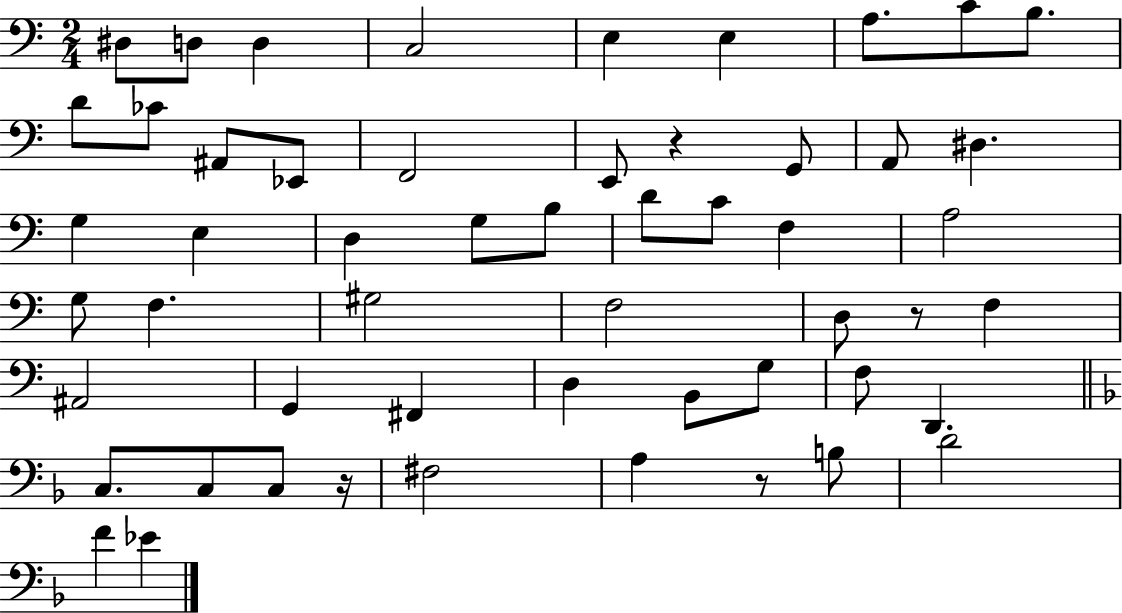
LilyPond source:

{
  \clef bass
  \numericTimeSignature
  \time 2/4
  \key c \major
  dis8 d8 d4 | c2 | e4 e4 | a8. c'8 b8. | \break d'8 ces'8 ais,8 ees,8 | f,2 | e,8 r4 g,8 | a,8 dis4. | \break g4 e4 | d4 g8 b8 | d'8 c'8 f4 | a2 | \break g8 f4. | gis2 | f2 | d8 r8 f4 | \break ais,2 | g,4 fis,4 | d4 b,8 g8 | f8 d,4. | \break \bar "||" \break \key d \minor c8. c8 c8 r16 | fis2 | a4 r8 b8 | d'2 | \break f'4 ees'4 | \bar "|."
}